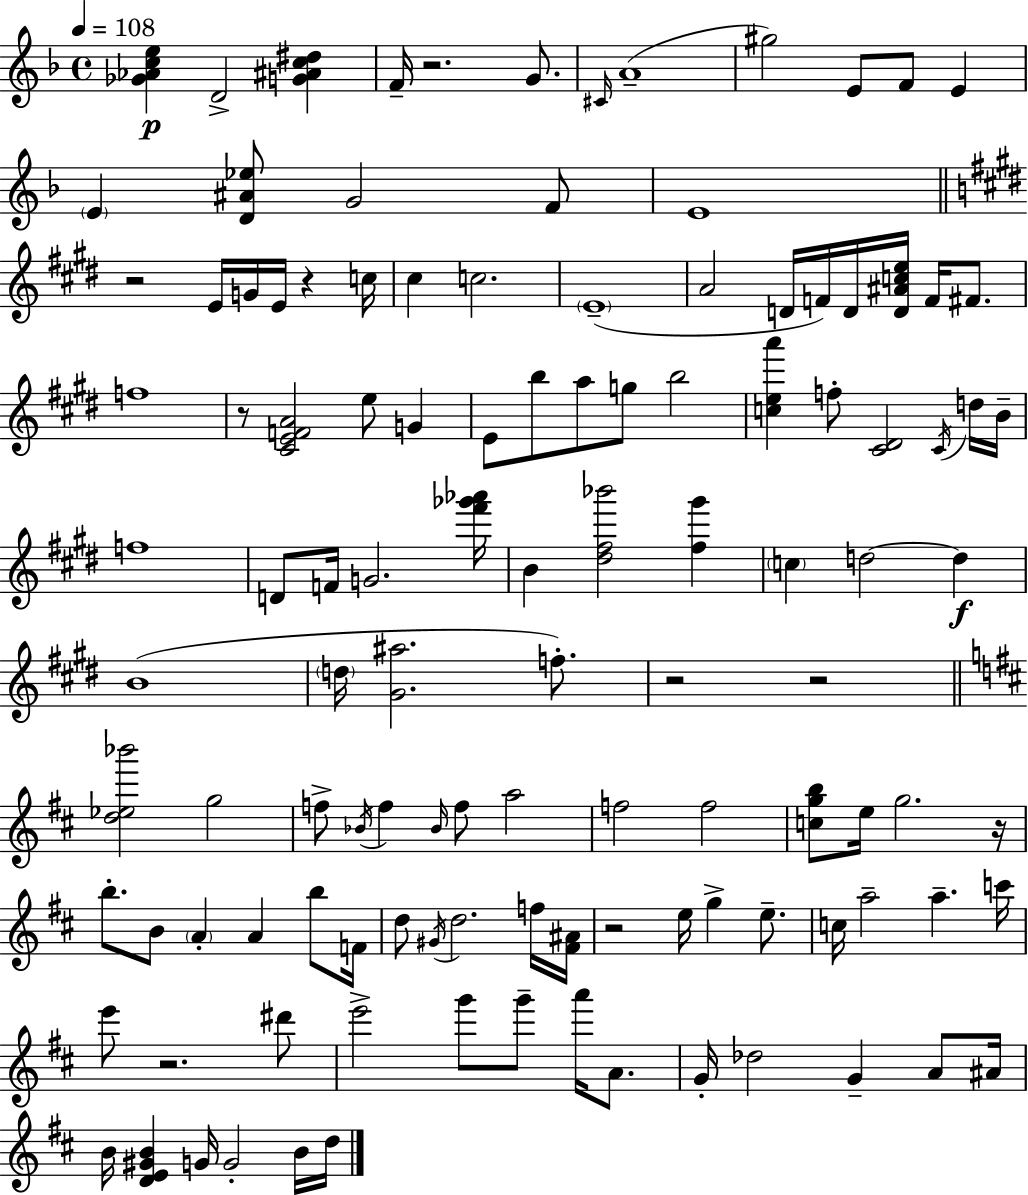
[Gb4,Ab4,C5,E5]/q D4/h [G4,A#4,C5,D#5]/q F4/s R/h. G4/e. {C#4/s} A4/w G#5/h E4/e F4/e E4/q E4/q [D4,A#4,Eb5]/e G4/h F4/e E4/w R/h E4/s G4/s E4/s R/q C5/s C#5/q C5/h. E4/w A4/h D4/s F4/s D4/s [D4,A#4,C5,E5]/s F4/s F#4/e. F5/w R/e [C#4,E4,F4,A4]/h E5/e G4/q E4/e B5/e A5/e G5/e B5/h [C5,E5,A6]/q F5/e [C#4,D#4]/h {C#4/s} D5/s B4/s F5/w D4/e F4/s G4/h. [F#6,Gb6,Ab6]/s B4/q [D#5,F#5,Bb6]/h [F#5,G#6]/q C5/q D5/h D5/q B4/w D5/s [G#4,A#5]/h. F5/e. R/h R/h [D5,Eb5,Bb6]/h G5/h F5/e {Bb4/s} F5/q {Bb4/s} F5/e A5/h F5/h F5/h [C5,G5,B5]/e E5/s G5/h. R/s B5/e. B4/e A4/q A4/q B5/e F4/s D5/e {G#4/s} D5/h. F5/s [F#4,A#4]/s R/h E5/s G5/q E5/e. C5/s A5/h A5/q. C6/s E6/e R/h. D#6/e E6/h G6/e G6/e A6/s A4/e. G4/s Db5/h G4/q A4/e A#4/s B4/s [D4,E4,G#4,B4]/q G4/s G4/h B4/s D5/s